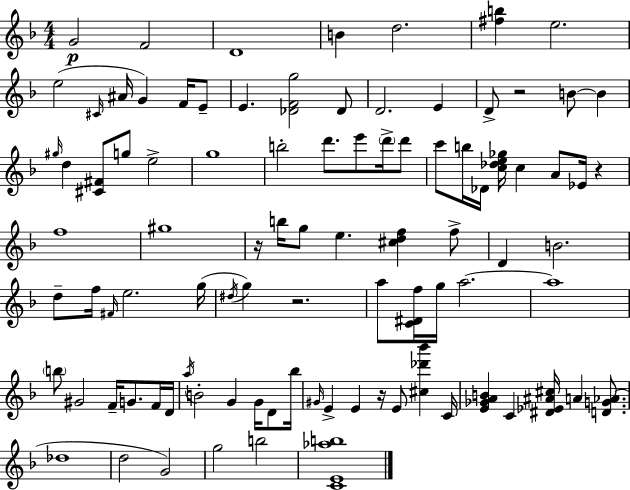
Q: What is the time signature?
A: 4/4